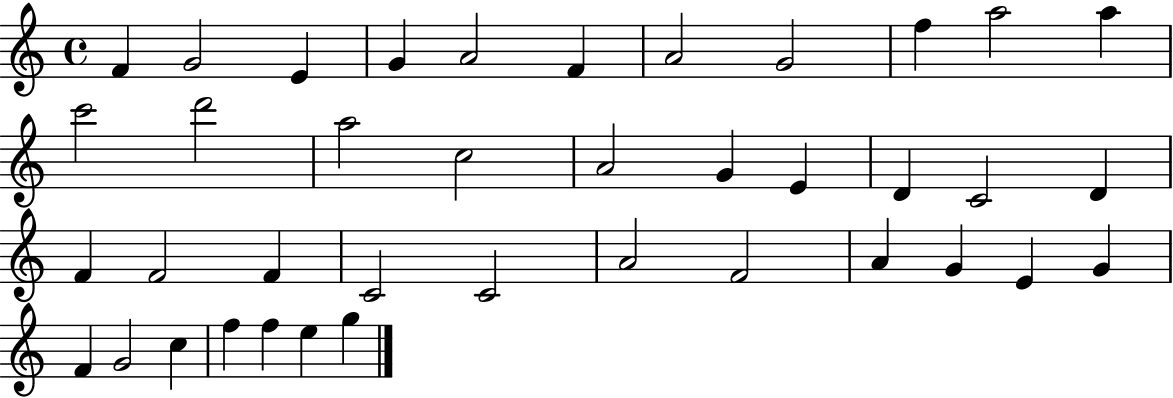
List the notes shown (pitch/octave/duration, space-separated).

F4/q G4/h E4/q G4/q A4/h F4/q A4/h G4/h F5/q A5/h A5/q C6/h D6/h A5/h C5/h A4/h G4/q E4/q D4/q C4/h D4/q F4/q F4/h F4/q C4/h C4/h A4/h F4/h A4/q G4/q E4/q G4/q F4/q G4/h C5/q F5/q F5/q E5/q G5/q